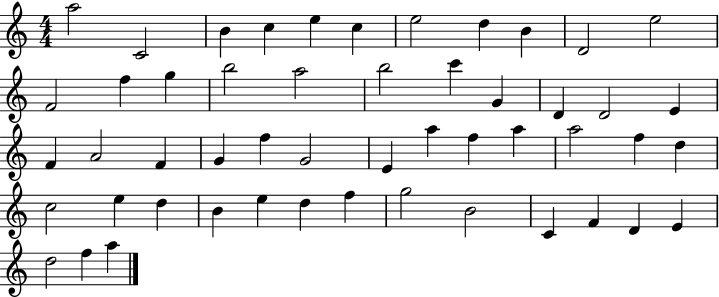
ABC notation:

X:1
T:
M:4/4
L:1/8
K:C
a4 C4 | B2 c2 e2 c2 | e4 d2 B2 | D4 e4 |
F4 f2 g2 | b4 a4 | b4 c'2 G2 | D2 D4 E2 |
F2 A4 F2 | G2 f2 G4 | E2 a2 f2 a2 | a4 f2 d2 |
c4 e2 d2 | B2 e2 d2 f2 | g4 B4 | C2 F2 D2 E2 |
d4 f2 a2 |]